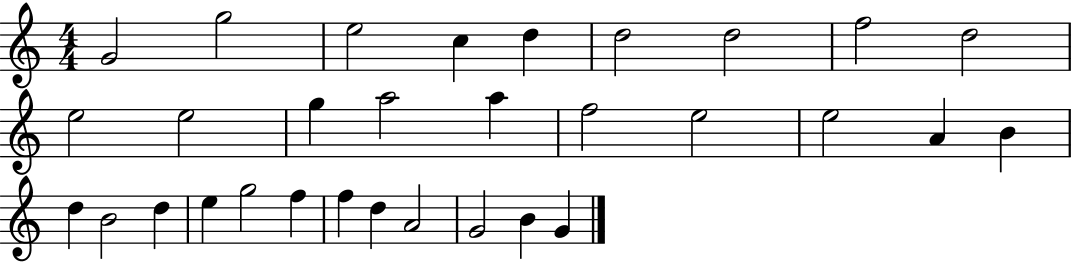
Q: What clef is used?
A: treble